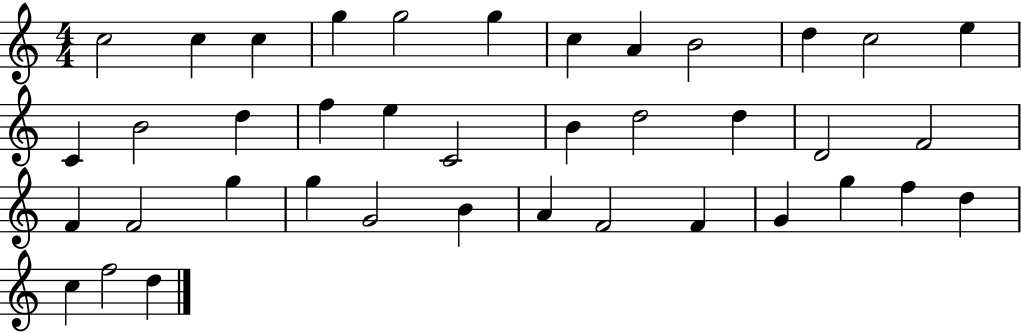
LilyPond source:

{
  \clef treble
  \numericTimeSignature
  \time 4/4
  \key c \major
  c''2 c''4 c''4 | g''4 g''2 g''4 | c''4 a'4 b'2 | d''4 c''2 e''4 | \break c'4 b'2 d''4 | f''4 e''4 c'2 | b'4 d''2 d''4 | d'2 f'2 | \break f'4 f'2 g''4 | g''4 g'2 b'4 | a'4 f'2 f'4 | g'4 g''4 f''4 d''4 | \break c''4 f''2 d''4 | \bar "|."
}